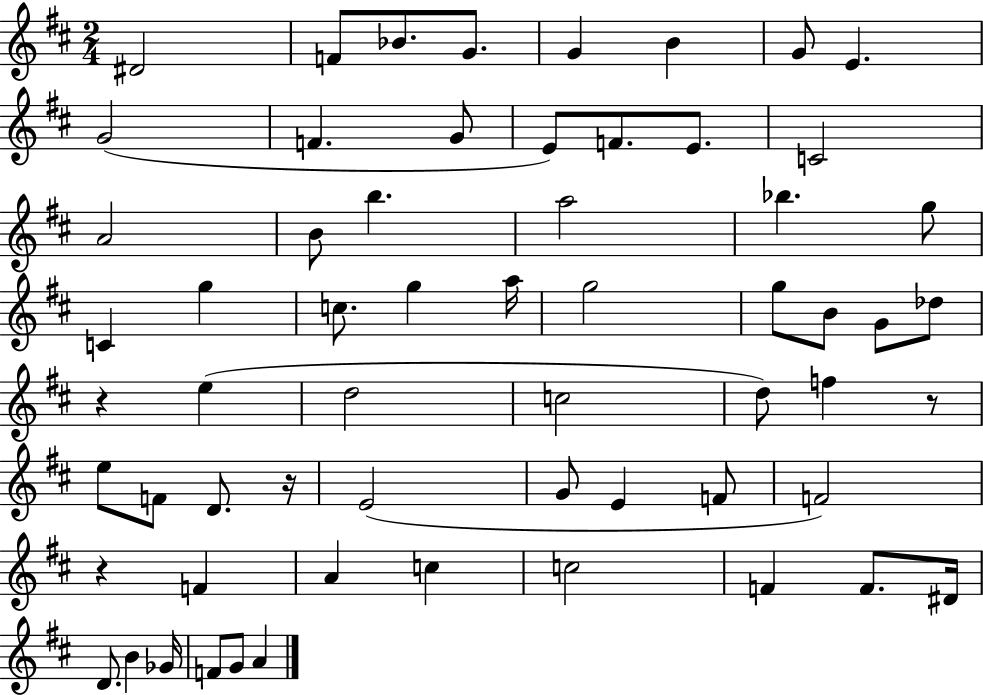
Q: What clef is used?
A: treble